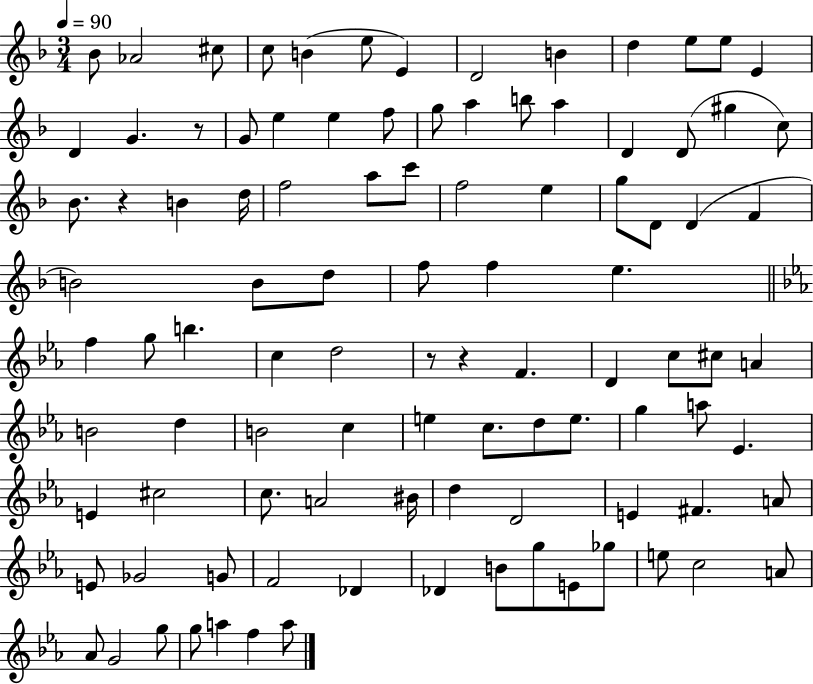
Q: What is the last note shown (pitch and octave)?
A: A5